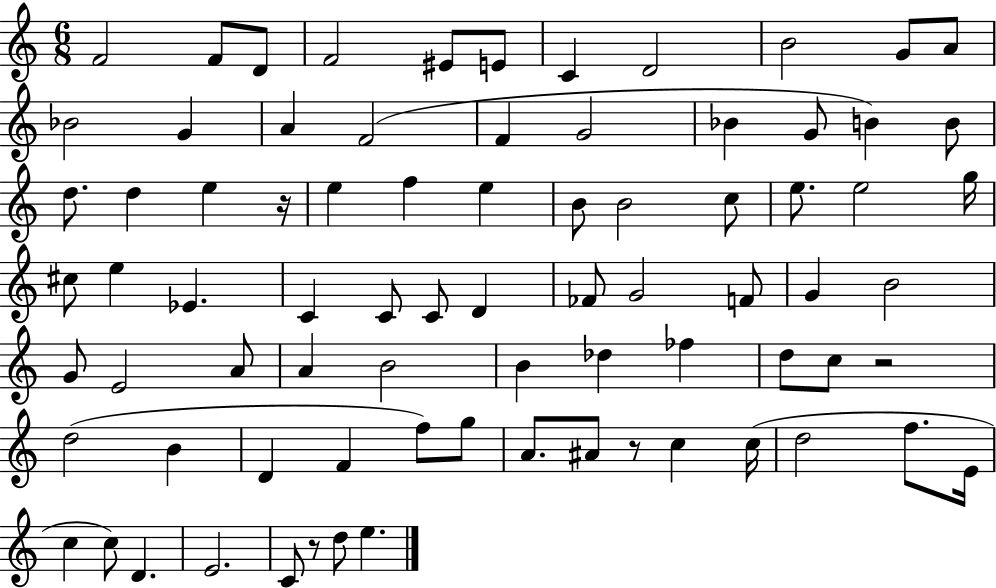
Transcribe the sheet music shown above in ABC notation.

X:1
T:
M:6/8
L:1/8
K:C
F4 F D | F4 ^E =E | C2 D4 | B4 G A |
_B4 G2 | A2 (F4 | F2 G4 | _B2 G =B2) =B |
d3/2 d2 e2 z/2 | e2 f2 e2 | B B4 c | e3/2 e4 g/2 |
^c e2 _E3 | C2 C C D2 | _F G4 =F | G2 B4 |
G E4 A | A2 B4 | B2 _d2 _f2 | d c z4 |
(d4 B2 | D2 F2 f) g | A3/2 ^A z c2 (c/2 | d4 f3/2 E/2 |
c2 c) D3 | E6 | C z d e3 |]